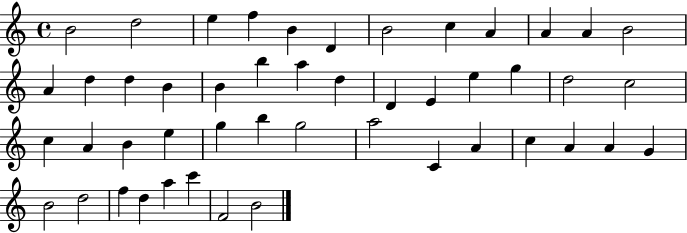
{
  \clef treble
  \time 4/4
  \defaultTimeSignature
  \key c \major
  b'2 d''2 | e''4 f''4 b'4 d'4 | b'2 c''4 a'4 | a'4 a'4 b'2 | \break a'4 d''4 d''4 b'4 | b'4 b''4 a''4 d''4 | d'4 e'4 e''4 g''4 | d''2 c''2 | \break c''4 a'4 b'4 e''4 | g''4 b''4 g''2 | a''2 c'4 a'4 | c''4 a'4 a'4 g'4 | \break b'2 d''2 | f''4 d''4 a''4 c'''4 | f'2 b'2 | \bar "|."
}